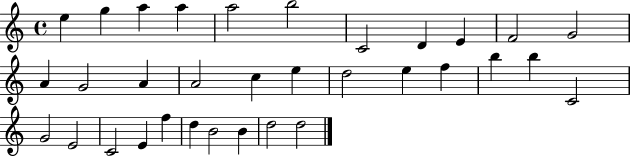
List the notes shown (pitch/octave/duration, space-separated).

E5/q G5/q A5/q A5/q A5/h B5/h C4/h D4/q E4/q F4/h G4/h A4/q G4/h A4/q A4/h C5/q E5/q D5/h E5/q F5/q B5/q B5/q C4/h G4/h E4/h C4/h E4/q F5/q D5/q B4/h B4/q D5/h D5/h